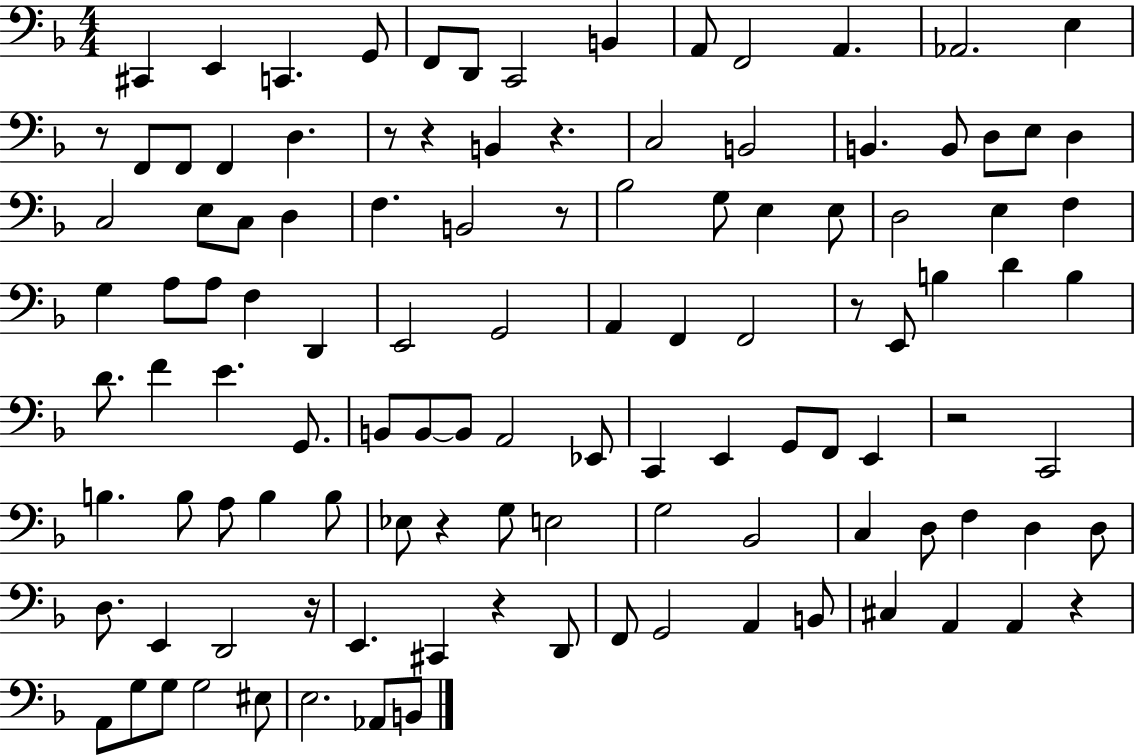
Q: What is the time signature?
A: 4/4